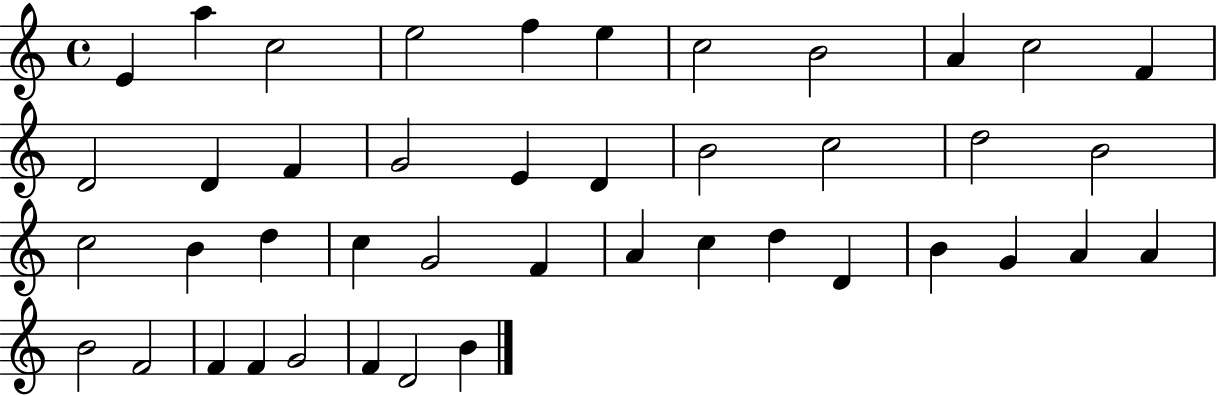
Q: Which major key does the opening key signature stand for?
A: C major